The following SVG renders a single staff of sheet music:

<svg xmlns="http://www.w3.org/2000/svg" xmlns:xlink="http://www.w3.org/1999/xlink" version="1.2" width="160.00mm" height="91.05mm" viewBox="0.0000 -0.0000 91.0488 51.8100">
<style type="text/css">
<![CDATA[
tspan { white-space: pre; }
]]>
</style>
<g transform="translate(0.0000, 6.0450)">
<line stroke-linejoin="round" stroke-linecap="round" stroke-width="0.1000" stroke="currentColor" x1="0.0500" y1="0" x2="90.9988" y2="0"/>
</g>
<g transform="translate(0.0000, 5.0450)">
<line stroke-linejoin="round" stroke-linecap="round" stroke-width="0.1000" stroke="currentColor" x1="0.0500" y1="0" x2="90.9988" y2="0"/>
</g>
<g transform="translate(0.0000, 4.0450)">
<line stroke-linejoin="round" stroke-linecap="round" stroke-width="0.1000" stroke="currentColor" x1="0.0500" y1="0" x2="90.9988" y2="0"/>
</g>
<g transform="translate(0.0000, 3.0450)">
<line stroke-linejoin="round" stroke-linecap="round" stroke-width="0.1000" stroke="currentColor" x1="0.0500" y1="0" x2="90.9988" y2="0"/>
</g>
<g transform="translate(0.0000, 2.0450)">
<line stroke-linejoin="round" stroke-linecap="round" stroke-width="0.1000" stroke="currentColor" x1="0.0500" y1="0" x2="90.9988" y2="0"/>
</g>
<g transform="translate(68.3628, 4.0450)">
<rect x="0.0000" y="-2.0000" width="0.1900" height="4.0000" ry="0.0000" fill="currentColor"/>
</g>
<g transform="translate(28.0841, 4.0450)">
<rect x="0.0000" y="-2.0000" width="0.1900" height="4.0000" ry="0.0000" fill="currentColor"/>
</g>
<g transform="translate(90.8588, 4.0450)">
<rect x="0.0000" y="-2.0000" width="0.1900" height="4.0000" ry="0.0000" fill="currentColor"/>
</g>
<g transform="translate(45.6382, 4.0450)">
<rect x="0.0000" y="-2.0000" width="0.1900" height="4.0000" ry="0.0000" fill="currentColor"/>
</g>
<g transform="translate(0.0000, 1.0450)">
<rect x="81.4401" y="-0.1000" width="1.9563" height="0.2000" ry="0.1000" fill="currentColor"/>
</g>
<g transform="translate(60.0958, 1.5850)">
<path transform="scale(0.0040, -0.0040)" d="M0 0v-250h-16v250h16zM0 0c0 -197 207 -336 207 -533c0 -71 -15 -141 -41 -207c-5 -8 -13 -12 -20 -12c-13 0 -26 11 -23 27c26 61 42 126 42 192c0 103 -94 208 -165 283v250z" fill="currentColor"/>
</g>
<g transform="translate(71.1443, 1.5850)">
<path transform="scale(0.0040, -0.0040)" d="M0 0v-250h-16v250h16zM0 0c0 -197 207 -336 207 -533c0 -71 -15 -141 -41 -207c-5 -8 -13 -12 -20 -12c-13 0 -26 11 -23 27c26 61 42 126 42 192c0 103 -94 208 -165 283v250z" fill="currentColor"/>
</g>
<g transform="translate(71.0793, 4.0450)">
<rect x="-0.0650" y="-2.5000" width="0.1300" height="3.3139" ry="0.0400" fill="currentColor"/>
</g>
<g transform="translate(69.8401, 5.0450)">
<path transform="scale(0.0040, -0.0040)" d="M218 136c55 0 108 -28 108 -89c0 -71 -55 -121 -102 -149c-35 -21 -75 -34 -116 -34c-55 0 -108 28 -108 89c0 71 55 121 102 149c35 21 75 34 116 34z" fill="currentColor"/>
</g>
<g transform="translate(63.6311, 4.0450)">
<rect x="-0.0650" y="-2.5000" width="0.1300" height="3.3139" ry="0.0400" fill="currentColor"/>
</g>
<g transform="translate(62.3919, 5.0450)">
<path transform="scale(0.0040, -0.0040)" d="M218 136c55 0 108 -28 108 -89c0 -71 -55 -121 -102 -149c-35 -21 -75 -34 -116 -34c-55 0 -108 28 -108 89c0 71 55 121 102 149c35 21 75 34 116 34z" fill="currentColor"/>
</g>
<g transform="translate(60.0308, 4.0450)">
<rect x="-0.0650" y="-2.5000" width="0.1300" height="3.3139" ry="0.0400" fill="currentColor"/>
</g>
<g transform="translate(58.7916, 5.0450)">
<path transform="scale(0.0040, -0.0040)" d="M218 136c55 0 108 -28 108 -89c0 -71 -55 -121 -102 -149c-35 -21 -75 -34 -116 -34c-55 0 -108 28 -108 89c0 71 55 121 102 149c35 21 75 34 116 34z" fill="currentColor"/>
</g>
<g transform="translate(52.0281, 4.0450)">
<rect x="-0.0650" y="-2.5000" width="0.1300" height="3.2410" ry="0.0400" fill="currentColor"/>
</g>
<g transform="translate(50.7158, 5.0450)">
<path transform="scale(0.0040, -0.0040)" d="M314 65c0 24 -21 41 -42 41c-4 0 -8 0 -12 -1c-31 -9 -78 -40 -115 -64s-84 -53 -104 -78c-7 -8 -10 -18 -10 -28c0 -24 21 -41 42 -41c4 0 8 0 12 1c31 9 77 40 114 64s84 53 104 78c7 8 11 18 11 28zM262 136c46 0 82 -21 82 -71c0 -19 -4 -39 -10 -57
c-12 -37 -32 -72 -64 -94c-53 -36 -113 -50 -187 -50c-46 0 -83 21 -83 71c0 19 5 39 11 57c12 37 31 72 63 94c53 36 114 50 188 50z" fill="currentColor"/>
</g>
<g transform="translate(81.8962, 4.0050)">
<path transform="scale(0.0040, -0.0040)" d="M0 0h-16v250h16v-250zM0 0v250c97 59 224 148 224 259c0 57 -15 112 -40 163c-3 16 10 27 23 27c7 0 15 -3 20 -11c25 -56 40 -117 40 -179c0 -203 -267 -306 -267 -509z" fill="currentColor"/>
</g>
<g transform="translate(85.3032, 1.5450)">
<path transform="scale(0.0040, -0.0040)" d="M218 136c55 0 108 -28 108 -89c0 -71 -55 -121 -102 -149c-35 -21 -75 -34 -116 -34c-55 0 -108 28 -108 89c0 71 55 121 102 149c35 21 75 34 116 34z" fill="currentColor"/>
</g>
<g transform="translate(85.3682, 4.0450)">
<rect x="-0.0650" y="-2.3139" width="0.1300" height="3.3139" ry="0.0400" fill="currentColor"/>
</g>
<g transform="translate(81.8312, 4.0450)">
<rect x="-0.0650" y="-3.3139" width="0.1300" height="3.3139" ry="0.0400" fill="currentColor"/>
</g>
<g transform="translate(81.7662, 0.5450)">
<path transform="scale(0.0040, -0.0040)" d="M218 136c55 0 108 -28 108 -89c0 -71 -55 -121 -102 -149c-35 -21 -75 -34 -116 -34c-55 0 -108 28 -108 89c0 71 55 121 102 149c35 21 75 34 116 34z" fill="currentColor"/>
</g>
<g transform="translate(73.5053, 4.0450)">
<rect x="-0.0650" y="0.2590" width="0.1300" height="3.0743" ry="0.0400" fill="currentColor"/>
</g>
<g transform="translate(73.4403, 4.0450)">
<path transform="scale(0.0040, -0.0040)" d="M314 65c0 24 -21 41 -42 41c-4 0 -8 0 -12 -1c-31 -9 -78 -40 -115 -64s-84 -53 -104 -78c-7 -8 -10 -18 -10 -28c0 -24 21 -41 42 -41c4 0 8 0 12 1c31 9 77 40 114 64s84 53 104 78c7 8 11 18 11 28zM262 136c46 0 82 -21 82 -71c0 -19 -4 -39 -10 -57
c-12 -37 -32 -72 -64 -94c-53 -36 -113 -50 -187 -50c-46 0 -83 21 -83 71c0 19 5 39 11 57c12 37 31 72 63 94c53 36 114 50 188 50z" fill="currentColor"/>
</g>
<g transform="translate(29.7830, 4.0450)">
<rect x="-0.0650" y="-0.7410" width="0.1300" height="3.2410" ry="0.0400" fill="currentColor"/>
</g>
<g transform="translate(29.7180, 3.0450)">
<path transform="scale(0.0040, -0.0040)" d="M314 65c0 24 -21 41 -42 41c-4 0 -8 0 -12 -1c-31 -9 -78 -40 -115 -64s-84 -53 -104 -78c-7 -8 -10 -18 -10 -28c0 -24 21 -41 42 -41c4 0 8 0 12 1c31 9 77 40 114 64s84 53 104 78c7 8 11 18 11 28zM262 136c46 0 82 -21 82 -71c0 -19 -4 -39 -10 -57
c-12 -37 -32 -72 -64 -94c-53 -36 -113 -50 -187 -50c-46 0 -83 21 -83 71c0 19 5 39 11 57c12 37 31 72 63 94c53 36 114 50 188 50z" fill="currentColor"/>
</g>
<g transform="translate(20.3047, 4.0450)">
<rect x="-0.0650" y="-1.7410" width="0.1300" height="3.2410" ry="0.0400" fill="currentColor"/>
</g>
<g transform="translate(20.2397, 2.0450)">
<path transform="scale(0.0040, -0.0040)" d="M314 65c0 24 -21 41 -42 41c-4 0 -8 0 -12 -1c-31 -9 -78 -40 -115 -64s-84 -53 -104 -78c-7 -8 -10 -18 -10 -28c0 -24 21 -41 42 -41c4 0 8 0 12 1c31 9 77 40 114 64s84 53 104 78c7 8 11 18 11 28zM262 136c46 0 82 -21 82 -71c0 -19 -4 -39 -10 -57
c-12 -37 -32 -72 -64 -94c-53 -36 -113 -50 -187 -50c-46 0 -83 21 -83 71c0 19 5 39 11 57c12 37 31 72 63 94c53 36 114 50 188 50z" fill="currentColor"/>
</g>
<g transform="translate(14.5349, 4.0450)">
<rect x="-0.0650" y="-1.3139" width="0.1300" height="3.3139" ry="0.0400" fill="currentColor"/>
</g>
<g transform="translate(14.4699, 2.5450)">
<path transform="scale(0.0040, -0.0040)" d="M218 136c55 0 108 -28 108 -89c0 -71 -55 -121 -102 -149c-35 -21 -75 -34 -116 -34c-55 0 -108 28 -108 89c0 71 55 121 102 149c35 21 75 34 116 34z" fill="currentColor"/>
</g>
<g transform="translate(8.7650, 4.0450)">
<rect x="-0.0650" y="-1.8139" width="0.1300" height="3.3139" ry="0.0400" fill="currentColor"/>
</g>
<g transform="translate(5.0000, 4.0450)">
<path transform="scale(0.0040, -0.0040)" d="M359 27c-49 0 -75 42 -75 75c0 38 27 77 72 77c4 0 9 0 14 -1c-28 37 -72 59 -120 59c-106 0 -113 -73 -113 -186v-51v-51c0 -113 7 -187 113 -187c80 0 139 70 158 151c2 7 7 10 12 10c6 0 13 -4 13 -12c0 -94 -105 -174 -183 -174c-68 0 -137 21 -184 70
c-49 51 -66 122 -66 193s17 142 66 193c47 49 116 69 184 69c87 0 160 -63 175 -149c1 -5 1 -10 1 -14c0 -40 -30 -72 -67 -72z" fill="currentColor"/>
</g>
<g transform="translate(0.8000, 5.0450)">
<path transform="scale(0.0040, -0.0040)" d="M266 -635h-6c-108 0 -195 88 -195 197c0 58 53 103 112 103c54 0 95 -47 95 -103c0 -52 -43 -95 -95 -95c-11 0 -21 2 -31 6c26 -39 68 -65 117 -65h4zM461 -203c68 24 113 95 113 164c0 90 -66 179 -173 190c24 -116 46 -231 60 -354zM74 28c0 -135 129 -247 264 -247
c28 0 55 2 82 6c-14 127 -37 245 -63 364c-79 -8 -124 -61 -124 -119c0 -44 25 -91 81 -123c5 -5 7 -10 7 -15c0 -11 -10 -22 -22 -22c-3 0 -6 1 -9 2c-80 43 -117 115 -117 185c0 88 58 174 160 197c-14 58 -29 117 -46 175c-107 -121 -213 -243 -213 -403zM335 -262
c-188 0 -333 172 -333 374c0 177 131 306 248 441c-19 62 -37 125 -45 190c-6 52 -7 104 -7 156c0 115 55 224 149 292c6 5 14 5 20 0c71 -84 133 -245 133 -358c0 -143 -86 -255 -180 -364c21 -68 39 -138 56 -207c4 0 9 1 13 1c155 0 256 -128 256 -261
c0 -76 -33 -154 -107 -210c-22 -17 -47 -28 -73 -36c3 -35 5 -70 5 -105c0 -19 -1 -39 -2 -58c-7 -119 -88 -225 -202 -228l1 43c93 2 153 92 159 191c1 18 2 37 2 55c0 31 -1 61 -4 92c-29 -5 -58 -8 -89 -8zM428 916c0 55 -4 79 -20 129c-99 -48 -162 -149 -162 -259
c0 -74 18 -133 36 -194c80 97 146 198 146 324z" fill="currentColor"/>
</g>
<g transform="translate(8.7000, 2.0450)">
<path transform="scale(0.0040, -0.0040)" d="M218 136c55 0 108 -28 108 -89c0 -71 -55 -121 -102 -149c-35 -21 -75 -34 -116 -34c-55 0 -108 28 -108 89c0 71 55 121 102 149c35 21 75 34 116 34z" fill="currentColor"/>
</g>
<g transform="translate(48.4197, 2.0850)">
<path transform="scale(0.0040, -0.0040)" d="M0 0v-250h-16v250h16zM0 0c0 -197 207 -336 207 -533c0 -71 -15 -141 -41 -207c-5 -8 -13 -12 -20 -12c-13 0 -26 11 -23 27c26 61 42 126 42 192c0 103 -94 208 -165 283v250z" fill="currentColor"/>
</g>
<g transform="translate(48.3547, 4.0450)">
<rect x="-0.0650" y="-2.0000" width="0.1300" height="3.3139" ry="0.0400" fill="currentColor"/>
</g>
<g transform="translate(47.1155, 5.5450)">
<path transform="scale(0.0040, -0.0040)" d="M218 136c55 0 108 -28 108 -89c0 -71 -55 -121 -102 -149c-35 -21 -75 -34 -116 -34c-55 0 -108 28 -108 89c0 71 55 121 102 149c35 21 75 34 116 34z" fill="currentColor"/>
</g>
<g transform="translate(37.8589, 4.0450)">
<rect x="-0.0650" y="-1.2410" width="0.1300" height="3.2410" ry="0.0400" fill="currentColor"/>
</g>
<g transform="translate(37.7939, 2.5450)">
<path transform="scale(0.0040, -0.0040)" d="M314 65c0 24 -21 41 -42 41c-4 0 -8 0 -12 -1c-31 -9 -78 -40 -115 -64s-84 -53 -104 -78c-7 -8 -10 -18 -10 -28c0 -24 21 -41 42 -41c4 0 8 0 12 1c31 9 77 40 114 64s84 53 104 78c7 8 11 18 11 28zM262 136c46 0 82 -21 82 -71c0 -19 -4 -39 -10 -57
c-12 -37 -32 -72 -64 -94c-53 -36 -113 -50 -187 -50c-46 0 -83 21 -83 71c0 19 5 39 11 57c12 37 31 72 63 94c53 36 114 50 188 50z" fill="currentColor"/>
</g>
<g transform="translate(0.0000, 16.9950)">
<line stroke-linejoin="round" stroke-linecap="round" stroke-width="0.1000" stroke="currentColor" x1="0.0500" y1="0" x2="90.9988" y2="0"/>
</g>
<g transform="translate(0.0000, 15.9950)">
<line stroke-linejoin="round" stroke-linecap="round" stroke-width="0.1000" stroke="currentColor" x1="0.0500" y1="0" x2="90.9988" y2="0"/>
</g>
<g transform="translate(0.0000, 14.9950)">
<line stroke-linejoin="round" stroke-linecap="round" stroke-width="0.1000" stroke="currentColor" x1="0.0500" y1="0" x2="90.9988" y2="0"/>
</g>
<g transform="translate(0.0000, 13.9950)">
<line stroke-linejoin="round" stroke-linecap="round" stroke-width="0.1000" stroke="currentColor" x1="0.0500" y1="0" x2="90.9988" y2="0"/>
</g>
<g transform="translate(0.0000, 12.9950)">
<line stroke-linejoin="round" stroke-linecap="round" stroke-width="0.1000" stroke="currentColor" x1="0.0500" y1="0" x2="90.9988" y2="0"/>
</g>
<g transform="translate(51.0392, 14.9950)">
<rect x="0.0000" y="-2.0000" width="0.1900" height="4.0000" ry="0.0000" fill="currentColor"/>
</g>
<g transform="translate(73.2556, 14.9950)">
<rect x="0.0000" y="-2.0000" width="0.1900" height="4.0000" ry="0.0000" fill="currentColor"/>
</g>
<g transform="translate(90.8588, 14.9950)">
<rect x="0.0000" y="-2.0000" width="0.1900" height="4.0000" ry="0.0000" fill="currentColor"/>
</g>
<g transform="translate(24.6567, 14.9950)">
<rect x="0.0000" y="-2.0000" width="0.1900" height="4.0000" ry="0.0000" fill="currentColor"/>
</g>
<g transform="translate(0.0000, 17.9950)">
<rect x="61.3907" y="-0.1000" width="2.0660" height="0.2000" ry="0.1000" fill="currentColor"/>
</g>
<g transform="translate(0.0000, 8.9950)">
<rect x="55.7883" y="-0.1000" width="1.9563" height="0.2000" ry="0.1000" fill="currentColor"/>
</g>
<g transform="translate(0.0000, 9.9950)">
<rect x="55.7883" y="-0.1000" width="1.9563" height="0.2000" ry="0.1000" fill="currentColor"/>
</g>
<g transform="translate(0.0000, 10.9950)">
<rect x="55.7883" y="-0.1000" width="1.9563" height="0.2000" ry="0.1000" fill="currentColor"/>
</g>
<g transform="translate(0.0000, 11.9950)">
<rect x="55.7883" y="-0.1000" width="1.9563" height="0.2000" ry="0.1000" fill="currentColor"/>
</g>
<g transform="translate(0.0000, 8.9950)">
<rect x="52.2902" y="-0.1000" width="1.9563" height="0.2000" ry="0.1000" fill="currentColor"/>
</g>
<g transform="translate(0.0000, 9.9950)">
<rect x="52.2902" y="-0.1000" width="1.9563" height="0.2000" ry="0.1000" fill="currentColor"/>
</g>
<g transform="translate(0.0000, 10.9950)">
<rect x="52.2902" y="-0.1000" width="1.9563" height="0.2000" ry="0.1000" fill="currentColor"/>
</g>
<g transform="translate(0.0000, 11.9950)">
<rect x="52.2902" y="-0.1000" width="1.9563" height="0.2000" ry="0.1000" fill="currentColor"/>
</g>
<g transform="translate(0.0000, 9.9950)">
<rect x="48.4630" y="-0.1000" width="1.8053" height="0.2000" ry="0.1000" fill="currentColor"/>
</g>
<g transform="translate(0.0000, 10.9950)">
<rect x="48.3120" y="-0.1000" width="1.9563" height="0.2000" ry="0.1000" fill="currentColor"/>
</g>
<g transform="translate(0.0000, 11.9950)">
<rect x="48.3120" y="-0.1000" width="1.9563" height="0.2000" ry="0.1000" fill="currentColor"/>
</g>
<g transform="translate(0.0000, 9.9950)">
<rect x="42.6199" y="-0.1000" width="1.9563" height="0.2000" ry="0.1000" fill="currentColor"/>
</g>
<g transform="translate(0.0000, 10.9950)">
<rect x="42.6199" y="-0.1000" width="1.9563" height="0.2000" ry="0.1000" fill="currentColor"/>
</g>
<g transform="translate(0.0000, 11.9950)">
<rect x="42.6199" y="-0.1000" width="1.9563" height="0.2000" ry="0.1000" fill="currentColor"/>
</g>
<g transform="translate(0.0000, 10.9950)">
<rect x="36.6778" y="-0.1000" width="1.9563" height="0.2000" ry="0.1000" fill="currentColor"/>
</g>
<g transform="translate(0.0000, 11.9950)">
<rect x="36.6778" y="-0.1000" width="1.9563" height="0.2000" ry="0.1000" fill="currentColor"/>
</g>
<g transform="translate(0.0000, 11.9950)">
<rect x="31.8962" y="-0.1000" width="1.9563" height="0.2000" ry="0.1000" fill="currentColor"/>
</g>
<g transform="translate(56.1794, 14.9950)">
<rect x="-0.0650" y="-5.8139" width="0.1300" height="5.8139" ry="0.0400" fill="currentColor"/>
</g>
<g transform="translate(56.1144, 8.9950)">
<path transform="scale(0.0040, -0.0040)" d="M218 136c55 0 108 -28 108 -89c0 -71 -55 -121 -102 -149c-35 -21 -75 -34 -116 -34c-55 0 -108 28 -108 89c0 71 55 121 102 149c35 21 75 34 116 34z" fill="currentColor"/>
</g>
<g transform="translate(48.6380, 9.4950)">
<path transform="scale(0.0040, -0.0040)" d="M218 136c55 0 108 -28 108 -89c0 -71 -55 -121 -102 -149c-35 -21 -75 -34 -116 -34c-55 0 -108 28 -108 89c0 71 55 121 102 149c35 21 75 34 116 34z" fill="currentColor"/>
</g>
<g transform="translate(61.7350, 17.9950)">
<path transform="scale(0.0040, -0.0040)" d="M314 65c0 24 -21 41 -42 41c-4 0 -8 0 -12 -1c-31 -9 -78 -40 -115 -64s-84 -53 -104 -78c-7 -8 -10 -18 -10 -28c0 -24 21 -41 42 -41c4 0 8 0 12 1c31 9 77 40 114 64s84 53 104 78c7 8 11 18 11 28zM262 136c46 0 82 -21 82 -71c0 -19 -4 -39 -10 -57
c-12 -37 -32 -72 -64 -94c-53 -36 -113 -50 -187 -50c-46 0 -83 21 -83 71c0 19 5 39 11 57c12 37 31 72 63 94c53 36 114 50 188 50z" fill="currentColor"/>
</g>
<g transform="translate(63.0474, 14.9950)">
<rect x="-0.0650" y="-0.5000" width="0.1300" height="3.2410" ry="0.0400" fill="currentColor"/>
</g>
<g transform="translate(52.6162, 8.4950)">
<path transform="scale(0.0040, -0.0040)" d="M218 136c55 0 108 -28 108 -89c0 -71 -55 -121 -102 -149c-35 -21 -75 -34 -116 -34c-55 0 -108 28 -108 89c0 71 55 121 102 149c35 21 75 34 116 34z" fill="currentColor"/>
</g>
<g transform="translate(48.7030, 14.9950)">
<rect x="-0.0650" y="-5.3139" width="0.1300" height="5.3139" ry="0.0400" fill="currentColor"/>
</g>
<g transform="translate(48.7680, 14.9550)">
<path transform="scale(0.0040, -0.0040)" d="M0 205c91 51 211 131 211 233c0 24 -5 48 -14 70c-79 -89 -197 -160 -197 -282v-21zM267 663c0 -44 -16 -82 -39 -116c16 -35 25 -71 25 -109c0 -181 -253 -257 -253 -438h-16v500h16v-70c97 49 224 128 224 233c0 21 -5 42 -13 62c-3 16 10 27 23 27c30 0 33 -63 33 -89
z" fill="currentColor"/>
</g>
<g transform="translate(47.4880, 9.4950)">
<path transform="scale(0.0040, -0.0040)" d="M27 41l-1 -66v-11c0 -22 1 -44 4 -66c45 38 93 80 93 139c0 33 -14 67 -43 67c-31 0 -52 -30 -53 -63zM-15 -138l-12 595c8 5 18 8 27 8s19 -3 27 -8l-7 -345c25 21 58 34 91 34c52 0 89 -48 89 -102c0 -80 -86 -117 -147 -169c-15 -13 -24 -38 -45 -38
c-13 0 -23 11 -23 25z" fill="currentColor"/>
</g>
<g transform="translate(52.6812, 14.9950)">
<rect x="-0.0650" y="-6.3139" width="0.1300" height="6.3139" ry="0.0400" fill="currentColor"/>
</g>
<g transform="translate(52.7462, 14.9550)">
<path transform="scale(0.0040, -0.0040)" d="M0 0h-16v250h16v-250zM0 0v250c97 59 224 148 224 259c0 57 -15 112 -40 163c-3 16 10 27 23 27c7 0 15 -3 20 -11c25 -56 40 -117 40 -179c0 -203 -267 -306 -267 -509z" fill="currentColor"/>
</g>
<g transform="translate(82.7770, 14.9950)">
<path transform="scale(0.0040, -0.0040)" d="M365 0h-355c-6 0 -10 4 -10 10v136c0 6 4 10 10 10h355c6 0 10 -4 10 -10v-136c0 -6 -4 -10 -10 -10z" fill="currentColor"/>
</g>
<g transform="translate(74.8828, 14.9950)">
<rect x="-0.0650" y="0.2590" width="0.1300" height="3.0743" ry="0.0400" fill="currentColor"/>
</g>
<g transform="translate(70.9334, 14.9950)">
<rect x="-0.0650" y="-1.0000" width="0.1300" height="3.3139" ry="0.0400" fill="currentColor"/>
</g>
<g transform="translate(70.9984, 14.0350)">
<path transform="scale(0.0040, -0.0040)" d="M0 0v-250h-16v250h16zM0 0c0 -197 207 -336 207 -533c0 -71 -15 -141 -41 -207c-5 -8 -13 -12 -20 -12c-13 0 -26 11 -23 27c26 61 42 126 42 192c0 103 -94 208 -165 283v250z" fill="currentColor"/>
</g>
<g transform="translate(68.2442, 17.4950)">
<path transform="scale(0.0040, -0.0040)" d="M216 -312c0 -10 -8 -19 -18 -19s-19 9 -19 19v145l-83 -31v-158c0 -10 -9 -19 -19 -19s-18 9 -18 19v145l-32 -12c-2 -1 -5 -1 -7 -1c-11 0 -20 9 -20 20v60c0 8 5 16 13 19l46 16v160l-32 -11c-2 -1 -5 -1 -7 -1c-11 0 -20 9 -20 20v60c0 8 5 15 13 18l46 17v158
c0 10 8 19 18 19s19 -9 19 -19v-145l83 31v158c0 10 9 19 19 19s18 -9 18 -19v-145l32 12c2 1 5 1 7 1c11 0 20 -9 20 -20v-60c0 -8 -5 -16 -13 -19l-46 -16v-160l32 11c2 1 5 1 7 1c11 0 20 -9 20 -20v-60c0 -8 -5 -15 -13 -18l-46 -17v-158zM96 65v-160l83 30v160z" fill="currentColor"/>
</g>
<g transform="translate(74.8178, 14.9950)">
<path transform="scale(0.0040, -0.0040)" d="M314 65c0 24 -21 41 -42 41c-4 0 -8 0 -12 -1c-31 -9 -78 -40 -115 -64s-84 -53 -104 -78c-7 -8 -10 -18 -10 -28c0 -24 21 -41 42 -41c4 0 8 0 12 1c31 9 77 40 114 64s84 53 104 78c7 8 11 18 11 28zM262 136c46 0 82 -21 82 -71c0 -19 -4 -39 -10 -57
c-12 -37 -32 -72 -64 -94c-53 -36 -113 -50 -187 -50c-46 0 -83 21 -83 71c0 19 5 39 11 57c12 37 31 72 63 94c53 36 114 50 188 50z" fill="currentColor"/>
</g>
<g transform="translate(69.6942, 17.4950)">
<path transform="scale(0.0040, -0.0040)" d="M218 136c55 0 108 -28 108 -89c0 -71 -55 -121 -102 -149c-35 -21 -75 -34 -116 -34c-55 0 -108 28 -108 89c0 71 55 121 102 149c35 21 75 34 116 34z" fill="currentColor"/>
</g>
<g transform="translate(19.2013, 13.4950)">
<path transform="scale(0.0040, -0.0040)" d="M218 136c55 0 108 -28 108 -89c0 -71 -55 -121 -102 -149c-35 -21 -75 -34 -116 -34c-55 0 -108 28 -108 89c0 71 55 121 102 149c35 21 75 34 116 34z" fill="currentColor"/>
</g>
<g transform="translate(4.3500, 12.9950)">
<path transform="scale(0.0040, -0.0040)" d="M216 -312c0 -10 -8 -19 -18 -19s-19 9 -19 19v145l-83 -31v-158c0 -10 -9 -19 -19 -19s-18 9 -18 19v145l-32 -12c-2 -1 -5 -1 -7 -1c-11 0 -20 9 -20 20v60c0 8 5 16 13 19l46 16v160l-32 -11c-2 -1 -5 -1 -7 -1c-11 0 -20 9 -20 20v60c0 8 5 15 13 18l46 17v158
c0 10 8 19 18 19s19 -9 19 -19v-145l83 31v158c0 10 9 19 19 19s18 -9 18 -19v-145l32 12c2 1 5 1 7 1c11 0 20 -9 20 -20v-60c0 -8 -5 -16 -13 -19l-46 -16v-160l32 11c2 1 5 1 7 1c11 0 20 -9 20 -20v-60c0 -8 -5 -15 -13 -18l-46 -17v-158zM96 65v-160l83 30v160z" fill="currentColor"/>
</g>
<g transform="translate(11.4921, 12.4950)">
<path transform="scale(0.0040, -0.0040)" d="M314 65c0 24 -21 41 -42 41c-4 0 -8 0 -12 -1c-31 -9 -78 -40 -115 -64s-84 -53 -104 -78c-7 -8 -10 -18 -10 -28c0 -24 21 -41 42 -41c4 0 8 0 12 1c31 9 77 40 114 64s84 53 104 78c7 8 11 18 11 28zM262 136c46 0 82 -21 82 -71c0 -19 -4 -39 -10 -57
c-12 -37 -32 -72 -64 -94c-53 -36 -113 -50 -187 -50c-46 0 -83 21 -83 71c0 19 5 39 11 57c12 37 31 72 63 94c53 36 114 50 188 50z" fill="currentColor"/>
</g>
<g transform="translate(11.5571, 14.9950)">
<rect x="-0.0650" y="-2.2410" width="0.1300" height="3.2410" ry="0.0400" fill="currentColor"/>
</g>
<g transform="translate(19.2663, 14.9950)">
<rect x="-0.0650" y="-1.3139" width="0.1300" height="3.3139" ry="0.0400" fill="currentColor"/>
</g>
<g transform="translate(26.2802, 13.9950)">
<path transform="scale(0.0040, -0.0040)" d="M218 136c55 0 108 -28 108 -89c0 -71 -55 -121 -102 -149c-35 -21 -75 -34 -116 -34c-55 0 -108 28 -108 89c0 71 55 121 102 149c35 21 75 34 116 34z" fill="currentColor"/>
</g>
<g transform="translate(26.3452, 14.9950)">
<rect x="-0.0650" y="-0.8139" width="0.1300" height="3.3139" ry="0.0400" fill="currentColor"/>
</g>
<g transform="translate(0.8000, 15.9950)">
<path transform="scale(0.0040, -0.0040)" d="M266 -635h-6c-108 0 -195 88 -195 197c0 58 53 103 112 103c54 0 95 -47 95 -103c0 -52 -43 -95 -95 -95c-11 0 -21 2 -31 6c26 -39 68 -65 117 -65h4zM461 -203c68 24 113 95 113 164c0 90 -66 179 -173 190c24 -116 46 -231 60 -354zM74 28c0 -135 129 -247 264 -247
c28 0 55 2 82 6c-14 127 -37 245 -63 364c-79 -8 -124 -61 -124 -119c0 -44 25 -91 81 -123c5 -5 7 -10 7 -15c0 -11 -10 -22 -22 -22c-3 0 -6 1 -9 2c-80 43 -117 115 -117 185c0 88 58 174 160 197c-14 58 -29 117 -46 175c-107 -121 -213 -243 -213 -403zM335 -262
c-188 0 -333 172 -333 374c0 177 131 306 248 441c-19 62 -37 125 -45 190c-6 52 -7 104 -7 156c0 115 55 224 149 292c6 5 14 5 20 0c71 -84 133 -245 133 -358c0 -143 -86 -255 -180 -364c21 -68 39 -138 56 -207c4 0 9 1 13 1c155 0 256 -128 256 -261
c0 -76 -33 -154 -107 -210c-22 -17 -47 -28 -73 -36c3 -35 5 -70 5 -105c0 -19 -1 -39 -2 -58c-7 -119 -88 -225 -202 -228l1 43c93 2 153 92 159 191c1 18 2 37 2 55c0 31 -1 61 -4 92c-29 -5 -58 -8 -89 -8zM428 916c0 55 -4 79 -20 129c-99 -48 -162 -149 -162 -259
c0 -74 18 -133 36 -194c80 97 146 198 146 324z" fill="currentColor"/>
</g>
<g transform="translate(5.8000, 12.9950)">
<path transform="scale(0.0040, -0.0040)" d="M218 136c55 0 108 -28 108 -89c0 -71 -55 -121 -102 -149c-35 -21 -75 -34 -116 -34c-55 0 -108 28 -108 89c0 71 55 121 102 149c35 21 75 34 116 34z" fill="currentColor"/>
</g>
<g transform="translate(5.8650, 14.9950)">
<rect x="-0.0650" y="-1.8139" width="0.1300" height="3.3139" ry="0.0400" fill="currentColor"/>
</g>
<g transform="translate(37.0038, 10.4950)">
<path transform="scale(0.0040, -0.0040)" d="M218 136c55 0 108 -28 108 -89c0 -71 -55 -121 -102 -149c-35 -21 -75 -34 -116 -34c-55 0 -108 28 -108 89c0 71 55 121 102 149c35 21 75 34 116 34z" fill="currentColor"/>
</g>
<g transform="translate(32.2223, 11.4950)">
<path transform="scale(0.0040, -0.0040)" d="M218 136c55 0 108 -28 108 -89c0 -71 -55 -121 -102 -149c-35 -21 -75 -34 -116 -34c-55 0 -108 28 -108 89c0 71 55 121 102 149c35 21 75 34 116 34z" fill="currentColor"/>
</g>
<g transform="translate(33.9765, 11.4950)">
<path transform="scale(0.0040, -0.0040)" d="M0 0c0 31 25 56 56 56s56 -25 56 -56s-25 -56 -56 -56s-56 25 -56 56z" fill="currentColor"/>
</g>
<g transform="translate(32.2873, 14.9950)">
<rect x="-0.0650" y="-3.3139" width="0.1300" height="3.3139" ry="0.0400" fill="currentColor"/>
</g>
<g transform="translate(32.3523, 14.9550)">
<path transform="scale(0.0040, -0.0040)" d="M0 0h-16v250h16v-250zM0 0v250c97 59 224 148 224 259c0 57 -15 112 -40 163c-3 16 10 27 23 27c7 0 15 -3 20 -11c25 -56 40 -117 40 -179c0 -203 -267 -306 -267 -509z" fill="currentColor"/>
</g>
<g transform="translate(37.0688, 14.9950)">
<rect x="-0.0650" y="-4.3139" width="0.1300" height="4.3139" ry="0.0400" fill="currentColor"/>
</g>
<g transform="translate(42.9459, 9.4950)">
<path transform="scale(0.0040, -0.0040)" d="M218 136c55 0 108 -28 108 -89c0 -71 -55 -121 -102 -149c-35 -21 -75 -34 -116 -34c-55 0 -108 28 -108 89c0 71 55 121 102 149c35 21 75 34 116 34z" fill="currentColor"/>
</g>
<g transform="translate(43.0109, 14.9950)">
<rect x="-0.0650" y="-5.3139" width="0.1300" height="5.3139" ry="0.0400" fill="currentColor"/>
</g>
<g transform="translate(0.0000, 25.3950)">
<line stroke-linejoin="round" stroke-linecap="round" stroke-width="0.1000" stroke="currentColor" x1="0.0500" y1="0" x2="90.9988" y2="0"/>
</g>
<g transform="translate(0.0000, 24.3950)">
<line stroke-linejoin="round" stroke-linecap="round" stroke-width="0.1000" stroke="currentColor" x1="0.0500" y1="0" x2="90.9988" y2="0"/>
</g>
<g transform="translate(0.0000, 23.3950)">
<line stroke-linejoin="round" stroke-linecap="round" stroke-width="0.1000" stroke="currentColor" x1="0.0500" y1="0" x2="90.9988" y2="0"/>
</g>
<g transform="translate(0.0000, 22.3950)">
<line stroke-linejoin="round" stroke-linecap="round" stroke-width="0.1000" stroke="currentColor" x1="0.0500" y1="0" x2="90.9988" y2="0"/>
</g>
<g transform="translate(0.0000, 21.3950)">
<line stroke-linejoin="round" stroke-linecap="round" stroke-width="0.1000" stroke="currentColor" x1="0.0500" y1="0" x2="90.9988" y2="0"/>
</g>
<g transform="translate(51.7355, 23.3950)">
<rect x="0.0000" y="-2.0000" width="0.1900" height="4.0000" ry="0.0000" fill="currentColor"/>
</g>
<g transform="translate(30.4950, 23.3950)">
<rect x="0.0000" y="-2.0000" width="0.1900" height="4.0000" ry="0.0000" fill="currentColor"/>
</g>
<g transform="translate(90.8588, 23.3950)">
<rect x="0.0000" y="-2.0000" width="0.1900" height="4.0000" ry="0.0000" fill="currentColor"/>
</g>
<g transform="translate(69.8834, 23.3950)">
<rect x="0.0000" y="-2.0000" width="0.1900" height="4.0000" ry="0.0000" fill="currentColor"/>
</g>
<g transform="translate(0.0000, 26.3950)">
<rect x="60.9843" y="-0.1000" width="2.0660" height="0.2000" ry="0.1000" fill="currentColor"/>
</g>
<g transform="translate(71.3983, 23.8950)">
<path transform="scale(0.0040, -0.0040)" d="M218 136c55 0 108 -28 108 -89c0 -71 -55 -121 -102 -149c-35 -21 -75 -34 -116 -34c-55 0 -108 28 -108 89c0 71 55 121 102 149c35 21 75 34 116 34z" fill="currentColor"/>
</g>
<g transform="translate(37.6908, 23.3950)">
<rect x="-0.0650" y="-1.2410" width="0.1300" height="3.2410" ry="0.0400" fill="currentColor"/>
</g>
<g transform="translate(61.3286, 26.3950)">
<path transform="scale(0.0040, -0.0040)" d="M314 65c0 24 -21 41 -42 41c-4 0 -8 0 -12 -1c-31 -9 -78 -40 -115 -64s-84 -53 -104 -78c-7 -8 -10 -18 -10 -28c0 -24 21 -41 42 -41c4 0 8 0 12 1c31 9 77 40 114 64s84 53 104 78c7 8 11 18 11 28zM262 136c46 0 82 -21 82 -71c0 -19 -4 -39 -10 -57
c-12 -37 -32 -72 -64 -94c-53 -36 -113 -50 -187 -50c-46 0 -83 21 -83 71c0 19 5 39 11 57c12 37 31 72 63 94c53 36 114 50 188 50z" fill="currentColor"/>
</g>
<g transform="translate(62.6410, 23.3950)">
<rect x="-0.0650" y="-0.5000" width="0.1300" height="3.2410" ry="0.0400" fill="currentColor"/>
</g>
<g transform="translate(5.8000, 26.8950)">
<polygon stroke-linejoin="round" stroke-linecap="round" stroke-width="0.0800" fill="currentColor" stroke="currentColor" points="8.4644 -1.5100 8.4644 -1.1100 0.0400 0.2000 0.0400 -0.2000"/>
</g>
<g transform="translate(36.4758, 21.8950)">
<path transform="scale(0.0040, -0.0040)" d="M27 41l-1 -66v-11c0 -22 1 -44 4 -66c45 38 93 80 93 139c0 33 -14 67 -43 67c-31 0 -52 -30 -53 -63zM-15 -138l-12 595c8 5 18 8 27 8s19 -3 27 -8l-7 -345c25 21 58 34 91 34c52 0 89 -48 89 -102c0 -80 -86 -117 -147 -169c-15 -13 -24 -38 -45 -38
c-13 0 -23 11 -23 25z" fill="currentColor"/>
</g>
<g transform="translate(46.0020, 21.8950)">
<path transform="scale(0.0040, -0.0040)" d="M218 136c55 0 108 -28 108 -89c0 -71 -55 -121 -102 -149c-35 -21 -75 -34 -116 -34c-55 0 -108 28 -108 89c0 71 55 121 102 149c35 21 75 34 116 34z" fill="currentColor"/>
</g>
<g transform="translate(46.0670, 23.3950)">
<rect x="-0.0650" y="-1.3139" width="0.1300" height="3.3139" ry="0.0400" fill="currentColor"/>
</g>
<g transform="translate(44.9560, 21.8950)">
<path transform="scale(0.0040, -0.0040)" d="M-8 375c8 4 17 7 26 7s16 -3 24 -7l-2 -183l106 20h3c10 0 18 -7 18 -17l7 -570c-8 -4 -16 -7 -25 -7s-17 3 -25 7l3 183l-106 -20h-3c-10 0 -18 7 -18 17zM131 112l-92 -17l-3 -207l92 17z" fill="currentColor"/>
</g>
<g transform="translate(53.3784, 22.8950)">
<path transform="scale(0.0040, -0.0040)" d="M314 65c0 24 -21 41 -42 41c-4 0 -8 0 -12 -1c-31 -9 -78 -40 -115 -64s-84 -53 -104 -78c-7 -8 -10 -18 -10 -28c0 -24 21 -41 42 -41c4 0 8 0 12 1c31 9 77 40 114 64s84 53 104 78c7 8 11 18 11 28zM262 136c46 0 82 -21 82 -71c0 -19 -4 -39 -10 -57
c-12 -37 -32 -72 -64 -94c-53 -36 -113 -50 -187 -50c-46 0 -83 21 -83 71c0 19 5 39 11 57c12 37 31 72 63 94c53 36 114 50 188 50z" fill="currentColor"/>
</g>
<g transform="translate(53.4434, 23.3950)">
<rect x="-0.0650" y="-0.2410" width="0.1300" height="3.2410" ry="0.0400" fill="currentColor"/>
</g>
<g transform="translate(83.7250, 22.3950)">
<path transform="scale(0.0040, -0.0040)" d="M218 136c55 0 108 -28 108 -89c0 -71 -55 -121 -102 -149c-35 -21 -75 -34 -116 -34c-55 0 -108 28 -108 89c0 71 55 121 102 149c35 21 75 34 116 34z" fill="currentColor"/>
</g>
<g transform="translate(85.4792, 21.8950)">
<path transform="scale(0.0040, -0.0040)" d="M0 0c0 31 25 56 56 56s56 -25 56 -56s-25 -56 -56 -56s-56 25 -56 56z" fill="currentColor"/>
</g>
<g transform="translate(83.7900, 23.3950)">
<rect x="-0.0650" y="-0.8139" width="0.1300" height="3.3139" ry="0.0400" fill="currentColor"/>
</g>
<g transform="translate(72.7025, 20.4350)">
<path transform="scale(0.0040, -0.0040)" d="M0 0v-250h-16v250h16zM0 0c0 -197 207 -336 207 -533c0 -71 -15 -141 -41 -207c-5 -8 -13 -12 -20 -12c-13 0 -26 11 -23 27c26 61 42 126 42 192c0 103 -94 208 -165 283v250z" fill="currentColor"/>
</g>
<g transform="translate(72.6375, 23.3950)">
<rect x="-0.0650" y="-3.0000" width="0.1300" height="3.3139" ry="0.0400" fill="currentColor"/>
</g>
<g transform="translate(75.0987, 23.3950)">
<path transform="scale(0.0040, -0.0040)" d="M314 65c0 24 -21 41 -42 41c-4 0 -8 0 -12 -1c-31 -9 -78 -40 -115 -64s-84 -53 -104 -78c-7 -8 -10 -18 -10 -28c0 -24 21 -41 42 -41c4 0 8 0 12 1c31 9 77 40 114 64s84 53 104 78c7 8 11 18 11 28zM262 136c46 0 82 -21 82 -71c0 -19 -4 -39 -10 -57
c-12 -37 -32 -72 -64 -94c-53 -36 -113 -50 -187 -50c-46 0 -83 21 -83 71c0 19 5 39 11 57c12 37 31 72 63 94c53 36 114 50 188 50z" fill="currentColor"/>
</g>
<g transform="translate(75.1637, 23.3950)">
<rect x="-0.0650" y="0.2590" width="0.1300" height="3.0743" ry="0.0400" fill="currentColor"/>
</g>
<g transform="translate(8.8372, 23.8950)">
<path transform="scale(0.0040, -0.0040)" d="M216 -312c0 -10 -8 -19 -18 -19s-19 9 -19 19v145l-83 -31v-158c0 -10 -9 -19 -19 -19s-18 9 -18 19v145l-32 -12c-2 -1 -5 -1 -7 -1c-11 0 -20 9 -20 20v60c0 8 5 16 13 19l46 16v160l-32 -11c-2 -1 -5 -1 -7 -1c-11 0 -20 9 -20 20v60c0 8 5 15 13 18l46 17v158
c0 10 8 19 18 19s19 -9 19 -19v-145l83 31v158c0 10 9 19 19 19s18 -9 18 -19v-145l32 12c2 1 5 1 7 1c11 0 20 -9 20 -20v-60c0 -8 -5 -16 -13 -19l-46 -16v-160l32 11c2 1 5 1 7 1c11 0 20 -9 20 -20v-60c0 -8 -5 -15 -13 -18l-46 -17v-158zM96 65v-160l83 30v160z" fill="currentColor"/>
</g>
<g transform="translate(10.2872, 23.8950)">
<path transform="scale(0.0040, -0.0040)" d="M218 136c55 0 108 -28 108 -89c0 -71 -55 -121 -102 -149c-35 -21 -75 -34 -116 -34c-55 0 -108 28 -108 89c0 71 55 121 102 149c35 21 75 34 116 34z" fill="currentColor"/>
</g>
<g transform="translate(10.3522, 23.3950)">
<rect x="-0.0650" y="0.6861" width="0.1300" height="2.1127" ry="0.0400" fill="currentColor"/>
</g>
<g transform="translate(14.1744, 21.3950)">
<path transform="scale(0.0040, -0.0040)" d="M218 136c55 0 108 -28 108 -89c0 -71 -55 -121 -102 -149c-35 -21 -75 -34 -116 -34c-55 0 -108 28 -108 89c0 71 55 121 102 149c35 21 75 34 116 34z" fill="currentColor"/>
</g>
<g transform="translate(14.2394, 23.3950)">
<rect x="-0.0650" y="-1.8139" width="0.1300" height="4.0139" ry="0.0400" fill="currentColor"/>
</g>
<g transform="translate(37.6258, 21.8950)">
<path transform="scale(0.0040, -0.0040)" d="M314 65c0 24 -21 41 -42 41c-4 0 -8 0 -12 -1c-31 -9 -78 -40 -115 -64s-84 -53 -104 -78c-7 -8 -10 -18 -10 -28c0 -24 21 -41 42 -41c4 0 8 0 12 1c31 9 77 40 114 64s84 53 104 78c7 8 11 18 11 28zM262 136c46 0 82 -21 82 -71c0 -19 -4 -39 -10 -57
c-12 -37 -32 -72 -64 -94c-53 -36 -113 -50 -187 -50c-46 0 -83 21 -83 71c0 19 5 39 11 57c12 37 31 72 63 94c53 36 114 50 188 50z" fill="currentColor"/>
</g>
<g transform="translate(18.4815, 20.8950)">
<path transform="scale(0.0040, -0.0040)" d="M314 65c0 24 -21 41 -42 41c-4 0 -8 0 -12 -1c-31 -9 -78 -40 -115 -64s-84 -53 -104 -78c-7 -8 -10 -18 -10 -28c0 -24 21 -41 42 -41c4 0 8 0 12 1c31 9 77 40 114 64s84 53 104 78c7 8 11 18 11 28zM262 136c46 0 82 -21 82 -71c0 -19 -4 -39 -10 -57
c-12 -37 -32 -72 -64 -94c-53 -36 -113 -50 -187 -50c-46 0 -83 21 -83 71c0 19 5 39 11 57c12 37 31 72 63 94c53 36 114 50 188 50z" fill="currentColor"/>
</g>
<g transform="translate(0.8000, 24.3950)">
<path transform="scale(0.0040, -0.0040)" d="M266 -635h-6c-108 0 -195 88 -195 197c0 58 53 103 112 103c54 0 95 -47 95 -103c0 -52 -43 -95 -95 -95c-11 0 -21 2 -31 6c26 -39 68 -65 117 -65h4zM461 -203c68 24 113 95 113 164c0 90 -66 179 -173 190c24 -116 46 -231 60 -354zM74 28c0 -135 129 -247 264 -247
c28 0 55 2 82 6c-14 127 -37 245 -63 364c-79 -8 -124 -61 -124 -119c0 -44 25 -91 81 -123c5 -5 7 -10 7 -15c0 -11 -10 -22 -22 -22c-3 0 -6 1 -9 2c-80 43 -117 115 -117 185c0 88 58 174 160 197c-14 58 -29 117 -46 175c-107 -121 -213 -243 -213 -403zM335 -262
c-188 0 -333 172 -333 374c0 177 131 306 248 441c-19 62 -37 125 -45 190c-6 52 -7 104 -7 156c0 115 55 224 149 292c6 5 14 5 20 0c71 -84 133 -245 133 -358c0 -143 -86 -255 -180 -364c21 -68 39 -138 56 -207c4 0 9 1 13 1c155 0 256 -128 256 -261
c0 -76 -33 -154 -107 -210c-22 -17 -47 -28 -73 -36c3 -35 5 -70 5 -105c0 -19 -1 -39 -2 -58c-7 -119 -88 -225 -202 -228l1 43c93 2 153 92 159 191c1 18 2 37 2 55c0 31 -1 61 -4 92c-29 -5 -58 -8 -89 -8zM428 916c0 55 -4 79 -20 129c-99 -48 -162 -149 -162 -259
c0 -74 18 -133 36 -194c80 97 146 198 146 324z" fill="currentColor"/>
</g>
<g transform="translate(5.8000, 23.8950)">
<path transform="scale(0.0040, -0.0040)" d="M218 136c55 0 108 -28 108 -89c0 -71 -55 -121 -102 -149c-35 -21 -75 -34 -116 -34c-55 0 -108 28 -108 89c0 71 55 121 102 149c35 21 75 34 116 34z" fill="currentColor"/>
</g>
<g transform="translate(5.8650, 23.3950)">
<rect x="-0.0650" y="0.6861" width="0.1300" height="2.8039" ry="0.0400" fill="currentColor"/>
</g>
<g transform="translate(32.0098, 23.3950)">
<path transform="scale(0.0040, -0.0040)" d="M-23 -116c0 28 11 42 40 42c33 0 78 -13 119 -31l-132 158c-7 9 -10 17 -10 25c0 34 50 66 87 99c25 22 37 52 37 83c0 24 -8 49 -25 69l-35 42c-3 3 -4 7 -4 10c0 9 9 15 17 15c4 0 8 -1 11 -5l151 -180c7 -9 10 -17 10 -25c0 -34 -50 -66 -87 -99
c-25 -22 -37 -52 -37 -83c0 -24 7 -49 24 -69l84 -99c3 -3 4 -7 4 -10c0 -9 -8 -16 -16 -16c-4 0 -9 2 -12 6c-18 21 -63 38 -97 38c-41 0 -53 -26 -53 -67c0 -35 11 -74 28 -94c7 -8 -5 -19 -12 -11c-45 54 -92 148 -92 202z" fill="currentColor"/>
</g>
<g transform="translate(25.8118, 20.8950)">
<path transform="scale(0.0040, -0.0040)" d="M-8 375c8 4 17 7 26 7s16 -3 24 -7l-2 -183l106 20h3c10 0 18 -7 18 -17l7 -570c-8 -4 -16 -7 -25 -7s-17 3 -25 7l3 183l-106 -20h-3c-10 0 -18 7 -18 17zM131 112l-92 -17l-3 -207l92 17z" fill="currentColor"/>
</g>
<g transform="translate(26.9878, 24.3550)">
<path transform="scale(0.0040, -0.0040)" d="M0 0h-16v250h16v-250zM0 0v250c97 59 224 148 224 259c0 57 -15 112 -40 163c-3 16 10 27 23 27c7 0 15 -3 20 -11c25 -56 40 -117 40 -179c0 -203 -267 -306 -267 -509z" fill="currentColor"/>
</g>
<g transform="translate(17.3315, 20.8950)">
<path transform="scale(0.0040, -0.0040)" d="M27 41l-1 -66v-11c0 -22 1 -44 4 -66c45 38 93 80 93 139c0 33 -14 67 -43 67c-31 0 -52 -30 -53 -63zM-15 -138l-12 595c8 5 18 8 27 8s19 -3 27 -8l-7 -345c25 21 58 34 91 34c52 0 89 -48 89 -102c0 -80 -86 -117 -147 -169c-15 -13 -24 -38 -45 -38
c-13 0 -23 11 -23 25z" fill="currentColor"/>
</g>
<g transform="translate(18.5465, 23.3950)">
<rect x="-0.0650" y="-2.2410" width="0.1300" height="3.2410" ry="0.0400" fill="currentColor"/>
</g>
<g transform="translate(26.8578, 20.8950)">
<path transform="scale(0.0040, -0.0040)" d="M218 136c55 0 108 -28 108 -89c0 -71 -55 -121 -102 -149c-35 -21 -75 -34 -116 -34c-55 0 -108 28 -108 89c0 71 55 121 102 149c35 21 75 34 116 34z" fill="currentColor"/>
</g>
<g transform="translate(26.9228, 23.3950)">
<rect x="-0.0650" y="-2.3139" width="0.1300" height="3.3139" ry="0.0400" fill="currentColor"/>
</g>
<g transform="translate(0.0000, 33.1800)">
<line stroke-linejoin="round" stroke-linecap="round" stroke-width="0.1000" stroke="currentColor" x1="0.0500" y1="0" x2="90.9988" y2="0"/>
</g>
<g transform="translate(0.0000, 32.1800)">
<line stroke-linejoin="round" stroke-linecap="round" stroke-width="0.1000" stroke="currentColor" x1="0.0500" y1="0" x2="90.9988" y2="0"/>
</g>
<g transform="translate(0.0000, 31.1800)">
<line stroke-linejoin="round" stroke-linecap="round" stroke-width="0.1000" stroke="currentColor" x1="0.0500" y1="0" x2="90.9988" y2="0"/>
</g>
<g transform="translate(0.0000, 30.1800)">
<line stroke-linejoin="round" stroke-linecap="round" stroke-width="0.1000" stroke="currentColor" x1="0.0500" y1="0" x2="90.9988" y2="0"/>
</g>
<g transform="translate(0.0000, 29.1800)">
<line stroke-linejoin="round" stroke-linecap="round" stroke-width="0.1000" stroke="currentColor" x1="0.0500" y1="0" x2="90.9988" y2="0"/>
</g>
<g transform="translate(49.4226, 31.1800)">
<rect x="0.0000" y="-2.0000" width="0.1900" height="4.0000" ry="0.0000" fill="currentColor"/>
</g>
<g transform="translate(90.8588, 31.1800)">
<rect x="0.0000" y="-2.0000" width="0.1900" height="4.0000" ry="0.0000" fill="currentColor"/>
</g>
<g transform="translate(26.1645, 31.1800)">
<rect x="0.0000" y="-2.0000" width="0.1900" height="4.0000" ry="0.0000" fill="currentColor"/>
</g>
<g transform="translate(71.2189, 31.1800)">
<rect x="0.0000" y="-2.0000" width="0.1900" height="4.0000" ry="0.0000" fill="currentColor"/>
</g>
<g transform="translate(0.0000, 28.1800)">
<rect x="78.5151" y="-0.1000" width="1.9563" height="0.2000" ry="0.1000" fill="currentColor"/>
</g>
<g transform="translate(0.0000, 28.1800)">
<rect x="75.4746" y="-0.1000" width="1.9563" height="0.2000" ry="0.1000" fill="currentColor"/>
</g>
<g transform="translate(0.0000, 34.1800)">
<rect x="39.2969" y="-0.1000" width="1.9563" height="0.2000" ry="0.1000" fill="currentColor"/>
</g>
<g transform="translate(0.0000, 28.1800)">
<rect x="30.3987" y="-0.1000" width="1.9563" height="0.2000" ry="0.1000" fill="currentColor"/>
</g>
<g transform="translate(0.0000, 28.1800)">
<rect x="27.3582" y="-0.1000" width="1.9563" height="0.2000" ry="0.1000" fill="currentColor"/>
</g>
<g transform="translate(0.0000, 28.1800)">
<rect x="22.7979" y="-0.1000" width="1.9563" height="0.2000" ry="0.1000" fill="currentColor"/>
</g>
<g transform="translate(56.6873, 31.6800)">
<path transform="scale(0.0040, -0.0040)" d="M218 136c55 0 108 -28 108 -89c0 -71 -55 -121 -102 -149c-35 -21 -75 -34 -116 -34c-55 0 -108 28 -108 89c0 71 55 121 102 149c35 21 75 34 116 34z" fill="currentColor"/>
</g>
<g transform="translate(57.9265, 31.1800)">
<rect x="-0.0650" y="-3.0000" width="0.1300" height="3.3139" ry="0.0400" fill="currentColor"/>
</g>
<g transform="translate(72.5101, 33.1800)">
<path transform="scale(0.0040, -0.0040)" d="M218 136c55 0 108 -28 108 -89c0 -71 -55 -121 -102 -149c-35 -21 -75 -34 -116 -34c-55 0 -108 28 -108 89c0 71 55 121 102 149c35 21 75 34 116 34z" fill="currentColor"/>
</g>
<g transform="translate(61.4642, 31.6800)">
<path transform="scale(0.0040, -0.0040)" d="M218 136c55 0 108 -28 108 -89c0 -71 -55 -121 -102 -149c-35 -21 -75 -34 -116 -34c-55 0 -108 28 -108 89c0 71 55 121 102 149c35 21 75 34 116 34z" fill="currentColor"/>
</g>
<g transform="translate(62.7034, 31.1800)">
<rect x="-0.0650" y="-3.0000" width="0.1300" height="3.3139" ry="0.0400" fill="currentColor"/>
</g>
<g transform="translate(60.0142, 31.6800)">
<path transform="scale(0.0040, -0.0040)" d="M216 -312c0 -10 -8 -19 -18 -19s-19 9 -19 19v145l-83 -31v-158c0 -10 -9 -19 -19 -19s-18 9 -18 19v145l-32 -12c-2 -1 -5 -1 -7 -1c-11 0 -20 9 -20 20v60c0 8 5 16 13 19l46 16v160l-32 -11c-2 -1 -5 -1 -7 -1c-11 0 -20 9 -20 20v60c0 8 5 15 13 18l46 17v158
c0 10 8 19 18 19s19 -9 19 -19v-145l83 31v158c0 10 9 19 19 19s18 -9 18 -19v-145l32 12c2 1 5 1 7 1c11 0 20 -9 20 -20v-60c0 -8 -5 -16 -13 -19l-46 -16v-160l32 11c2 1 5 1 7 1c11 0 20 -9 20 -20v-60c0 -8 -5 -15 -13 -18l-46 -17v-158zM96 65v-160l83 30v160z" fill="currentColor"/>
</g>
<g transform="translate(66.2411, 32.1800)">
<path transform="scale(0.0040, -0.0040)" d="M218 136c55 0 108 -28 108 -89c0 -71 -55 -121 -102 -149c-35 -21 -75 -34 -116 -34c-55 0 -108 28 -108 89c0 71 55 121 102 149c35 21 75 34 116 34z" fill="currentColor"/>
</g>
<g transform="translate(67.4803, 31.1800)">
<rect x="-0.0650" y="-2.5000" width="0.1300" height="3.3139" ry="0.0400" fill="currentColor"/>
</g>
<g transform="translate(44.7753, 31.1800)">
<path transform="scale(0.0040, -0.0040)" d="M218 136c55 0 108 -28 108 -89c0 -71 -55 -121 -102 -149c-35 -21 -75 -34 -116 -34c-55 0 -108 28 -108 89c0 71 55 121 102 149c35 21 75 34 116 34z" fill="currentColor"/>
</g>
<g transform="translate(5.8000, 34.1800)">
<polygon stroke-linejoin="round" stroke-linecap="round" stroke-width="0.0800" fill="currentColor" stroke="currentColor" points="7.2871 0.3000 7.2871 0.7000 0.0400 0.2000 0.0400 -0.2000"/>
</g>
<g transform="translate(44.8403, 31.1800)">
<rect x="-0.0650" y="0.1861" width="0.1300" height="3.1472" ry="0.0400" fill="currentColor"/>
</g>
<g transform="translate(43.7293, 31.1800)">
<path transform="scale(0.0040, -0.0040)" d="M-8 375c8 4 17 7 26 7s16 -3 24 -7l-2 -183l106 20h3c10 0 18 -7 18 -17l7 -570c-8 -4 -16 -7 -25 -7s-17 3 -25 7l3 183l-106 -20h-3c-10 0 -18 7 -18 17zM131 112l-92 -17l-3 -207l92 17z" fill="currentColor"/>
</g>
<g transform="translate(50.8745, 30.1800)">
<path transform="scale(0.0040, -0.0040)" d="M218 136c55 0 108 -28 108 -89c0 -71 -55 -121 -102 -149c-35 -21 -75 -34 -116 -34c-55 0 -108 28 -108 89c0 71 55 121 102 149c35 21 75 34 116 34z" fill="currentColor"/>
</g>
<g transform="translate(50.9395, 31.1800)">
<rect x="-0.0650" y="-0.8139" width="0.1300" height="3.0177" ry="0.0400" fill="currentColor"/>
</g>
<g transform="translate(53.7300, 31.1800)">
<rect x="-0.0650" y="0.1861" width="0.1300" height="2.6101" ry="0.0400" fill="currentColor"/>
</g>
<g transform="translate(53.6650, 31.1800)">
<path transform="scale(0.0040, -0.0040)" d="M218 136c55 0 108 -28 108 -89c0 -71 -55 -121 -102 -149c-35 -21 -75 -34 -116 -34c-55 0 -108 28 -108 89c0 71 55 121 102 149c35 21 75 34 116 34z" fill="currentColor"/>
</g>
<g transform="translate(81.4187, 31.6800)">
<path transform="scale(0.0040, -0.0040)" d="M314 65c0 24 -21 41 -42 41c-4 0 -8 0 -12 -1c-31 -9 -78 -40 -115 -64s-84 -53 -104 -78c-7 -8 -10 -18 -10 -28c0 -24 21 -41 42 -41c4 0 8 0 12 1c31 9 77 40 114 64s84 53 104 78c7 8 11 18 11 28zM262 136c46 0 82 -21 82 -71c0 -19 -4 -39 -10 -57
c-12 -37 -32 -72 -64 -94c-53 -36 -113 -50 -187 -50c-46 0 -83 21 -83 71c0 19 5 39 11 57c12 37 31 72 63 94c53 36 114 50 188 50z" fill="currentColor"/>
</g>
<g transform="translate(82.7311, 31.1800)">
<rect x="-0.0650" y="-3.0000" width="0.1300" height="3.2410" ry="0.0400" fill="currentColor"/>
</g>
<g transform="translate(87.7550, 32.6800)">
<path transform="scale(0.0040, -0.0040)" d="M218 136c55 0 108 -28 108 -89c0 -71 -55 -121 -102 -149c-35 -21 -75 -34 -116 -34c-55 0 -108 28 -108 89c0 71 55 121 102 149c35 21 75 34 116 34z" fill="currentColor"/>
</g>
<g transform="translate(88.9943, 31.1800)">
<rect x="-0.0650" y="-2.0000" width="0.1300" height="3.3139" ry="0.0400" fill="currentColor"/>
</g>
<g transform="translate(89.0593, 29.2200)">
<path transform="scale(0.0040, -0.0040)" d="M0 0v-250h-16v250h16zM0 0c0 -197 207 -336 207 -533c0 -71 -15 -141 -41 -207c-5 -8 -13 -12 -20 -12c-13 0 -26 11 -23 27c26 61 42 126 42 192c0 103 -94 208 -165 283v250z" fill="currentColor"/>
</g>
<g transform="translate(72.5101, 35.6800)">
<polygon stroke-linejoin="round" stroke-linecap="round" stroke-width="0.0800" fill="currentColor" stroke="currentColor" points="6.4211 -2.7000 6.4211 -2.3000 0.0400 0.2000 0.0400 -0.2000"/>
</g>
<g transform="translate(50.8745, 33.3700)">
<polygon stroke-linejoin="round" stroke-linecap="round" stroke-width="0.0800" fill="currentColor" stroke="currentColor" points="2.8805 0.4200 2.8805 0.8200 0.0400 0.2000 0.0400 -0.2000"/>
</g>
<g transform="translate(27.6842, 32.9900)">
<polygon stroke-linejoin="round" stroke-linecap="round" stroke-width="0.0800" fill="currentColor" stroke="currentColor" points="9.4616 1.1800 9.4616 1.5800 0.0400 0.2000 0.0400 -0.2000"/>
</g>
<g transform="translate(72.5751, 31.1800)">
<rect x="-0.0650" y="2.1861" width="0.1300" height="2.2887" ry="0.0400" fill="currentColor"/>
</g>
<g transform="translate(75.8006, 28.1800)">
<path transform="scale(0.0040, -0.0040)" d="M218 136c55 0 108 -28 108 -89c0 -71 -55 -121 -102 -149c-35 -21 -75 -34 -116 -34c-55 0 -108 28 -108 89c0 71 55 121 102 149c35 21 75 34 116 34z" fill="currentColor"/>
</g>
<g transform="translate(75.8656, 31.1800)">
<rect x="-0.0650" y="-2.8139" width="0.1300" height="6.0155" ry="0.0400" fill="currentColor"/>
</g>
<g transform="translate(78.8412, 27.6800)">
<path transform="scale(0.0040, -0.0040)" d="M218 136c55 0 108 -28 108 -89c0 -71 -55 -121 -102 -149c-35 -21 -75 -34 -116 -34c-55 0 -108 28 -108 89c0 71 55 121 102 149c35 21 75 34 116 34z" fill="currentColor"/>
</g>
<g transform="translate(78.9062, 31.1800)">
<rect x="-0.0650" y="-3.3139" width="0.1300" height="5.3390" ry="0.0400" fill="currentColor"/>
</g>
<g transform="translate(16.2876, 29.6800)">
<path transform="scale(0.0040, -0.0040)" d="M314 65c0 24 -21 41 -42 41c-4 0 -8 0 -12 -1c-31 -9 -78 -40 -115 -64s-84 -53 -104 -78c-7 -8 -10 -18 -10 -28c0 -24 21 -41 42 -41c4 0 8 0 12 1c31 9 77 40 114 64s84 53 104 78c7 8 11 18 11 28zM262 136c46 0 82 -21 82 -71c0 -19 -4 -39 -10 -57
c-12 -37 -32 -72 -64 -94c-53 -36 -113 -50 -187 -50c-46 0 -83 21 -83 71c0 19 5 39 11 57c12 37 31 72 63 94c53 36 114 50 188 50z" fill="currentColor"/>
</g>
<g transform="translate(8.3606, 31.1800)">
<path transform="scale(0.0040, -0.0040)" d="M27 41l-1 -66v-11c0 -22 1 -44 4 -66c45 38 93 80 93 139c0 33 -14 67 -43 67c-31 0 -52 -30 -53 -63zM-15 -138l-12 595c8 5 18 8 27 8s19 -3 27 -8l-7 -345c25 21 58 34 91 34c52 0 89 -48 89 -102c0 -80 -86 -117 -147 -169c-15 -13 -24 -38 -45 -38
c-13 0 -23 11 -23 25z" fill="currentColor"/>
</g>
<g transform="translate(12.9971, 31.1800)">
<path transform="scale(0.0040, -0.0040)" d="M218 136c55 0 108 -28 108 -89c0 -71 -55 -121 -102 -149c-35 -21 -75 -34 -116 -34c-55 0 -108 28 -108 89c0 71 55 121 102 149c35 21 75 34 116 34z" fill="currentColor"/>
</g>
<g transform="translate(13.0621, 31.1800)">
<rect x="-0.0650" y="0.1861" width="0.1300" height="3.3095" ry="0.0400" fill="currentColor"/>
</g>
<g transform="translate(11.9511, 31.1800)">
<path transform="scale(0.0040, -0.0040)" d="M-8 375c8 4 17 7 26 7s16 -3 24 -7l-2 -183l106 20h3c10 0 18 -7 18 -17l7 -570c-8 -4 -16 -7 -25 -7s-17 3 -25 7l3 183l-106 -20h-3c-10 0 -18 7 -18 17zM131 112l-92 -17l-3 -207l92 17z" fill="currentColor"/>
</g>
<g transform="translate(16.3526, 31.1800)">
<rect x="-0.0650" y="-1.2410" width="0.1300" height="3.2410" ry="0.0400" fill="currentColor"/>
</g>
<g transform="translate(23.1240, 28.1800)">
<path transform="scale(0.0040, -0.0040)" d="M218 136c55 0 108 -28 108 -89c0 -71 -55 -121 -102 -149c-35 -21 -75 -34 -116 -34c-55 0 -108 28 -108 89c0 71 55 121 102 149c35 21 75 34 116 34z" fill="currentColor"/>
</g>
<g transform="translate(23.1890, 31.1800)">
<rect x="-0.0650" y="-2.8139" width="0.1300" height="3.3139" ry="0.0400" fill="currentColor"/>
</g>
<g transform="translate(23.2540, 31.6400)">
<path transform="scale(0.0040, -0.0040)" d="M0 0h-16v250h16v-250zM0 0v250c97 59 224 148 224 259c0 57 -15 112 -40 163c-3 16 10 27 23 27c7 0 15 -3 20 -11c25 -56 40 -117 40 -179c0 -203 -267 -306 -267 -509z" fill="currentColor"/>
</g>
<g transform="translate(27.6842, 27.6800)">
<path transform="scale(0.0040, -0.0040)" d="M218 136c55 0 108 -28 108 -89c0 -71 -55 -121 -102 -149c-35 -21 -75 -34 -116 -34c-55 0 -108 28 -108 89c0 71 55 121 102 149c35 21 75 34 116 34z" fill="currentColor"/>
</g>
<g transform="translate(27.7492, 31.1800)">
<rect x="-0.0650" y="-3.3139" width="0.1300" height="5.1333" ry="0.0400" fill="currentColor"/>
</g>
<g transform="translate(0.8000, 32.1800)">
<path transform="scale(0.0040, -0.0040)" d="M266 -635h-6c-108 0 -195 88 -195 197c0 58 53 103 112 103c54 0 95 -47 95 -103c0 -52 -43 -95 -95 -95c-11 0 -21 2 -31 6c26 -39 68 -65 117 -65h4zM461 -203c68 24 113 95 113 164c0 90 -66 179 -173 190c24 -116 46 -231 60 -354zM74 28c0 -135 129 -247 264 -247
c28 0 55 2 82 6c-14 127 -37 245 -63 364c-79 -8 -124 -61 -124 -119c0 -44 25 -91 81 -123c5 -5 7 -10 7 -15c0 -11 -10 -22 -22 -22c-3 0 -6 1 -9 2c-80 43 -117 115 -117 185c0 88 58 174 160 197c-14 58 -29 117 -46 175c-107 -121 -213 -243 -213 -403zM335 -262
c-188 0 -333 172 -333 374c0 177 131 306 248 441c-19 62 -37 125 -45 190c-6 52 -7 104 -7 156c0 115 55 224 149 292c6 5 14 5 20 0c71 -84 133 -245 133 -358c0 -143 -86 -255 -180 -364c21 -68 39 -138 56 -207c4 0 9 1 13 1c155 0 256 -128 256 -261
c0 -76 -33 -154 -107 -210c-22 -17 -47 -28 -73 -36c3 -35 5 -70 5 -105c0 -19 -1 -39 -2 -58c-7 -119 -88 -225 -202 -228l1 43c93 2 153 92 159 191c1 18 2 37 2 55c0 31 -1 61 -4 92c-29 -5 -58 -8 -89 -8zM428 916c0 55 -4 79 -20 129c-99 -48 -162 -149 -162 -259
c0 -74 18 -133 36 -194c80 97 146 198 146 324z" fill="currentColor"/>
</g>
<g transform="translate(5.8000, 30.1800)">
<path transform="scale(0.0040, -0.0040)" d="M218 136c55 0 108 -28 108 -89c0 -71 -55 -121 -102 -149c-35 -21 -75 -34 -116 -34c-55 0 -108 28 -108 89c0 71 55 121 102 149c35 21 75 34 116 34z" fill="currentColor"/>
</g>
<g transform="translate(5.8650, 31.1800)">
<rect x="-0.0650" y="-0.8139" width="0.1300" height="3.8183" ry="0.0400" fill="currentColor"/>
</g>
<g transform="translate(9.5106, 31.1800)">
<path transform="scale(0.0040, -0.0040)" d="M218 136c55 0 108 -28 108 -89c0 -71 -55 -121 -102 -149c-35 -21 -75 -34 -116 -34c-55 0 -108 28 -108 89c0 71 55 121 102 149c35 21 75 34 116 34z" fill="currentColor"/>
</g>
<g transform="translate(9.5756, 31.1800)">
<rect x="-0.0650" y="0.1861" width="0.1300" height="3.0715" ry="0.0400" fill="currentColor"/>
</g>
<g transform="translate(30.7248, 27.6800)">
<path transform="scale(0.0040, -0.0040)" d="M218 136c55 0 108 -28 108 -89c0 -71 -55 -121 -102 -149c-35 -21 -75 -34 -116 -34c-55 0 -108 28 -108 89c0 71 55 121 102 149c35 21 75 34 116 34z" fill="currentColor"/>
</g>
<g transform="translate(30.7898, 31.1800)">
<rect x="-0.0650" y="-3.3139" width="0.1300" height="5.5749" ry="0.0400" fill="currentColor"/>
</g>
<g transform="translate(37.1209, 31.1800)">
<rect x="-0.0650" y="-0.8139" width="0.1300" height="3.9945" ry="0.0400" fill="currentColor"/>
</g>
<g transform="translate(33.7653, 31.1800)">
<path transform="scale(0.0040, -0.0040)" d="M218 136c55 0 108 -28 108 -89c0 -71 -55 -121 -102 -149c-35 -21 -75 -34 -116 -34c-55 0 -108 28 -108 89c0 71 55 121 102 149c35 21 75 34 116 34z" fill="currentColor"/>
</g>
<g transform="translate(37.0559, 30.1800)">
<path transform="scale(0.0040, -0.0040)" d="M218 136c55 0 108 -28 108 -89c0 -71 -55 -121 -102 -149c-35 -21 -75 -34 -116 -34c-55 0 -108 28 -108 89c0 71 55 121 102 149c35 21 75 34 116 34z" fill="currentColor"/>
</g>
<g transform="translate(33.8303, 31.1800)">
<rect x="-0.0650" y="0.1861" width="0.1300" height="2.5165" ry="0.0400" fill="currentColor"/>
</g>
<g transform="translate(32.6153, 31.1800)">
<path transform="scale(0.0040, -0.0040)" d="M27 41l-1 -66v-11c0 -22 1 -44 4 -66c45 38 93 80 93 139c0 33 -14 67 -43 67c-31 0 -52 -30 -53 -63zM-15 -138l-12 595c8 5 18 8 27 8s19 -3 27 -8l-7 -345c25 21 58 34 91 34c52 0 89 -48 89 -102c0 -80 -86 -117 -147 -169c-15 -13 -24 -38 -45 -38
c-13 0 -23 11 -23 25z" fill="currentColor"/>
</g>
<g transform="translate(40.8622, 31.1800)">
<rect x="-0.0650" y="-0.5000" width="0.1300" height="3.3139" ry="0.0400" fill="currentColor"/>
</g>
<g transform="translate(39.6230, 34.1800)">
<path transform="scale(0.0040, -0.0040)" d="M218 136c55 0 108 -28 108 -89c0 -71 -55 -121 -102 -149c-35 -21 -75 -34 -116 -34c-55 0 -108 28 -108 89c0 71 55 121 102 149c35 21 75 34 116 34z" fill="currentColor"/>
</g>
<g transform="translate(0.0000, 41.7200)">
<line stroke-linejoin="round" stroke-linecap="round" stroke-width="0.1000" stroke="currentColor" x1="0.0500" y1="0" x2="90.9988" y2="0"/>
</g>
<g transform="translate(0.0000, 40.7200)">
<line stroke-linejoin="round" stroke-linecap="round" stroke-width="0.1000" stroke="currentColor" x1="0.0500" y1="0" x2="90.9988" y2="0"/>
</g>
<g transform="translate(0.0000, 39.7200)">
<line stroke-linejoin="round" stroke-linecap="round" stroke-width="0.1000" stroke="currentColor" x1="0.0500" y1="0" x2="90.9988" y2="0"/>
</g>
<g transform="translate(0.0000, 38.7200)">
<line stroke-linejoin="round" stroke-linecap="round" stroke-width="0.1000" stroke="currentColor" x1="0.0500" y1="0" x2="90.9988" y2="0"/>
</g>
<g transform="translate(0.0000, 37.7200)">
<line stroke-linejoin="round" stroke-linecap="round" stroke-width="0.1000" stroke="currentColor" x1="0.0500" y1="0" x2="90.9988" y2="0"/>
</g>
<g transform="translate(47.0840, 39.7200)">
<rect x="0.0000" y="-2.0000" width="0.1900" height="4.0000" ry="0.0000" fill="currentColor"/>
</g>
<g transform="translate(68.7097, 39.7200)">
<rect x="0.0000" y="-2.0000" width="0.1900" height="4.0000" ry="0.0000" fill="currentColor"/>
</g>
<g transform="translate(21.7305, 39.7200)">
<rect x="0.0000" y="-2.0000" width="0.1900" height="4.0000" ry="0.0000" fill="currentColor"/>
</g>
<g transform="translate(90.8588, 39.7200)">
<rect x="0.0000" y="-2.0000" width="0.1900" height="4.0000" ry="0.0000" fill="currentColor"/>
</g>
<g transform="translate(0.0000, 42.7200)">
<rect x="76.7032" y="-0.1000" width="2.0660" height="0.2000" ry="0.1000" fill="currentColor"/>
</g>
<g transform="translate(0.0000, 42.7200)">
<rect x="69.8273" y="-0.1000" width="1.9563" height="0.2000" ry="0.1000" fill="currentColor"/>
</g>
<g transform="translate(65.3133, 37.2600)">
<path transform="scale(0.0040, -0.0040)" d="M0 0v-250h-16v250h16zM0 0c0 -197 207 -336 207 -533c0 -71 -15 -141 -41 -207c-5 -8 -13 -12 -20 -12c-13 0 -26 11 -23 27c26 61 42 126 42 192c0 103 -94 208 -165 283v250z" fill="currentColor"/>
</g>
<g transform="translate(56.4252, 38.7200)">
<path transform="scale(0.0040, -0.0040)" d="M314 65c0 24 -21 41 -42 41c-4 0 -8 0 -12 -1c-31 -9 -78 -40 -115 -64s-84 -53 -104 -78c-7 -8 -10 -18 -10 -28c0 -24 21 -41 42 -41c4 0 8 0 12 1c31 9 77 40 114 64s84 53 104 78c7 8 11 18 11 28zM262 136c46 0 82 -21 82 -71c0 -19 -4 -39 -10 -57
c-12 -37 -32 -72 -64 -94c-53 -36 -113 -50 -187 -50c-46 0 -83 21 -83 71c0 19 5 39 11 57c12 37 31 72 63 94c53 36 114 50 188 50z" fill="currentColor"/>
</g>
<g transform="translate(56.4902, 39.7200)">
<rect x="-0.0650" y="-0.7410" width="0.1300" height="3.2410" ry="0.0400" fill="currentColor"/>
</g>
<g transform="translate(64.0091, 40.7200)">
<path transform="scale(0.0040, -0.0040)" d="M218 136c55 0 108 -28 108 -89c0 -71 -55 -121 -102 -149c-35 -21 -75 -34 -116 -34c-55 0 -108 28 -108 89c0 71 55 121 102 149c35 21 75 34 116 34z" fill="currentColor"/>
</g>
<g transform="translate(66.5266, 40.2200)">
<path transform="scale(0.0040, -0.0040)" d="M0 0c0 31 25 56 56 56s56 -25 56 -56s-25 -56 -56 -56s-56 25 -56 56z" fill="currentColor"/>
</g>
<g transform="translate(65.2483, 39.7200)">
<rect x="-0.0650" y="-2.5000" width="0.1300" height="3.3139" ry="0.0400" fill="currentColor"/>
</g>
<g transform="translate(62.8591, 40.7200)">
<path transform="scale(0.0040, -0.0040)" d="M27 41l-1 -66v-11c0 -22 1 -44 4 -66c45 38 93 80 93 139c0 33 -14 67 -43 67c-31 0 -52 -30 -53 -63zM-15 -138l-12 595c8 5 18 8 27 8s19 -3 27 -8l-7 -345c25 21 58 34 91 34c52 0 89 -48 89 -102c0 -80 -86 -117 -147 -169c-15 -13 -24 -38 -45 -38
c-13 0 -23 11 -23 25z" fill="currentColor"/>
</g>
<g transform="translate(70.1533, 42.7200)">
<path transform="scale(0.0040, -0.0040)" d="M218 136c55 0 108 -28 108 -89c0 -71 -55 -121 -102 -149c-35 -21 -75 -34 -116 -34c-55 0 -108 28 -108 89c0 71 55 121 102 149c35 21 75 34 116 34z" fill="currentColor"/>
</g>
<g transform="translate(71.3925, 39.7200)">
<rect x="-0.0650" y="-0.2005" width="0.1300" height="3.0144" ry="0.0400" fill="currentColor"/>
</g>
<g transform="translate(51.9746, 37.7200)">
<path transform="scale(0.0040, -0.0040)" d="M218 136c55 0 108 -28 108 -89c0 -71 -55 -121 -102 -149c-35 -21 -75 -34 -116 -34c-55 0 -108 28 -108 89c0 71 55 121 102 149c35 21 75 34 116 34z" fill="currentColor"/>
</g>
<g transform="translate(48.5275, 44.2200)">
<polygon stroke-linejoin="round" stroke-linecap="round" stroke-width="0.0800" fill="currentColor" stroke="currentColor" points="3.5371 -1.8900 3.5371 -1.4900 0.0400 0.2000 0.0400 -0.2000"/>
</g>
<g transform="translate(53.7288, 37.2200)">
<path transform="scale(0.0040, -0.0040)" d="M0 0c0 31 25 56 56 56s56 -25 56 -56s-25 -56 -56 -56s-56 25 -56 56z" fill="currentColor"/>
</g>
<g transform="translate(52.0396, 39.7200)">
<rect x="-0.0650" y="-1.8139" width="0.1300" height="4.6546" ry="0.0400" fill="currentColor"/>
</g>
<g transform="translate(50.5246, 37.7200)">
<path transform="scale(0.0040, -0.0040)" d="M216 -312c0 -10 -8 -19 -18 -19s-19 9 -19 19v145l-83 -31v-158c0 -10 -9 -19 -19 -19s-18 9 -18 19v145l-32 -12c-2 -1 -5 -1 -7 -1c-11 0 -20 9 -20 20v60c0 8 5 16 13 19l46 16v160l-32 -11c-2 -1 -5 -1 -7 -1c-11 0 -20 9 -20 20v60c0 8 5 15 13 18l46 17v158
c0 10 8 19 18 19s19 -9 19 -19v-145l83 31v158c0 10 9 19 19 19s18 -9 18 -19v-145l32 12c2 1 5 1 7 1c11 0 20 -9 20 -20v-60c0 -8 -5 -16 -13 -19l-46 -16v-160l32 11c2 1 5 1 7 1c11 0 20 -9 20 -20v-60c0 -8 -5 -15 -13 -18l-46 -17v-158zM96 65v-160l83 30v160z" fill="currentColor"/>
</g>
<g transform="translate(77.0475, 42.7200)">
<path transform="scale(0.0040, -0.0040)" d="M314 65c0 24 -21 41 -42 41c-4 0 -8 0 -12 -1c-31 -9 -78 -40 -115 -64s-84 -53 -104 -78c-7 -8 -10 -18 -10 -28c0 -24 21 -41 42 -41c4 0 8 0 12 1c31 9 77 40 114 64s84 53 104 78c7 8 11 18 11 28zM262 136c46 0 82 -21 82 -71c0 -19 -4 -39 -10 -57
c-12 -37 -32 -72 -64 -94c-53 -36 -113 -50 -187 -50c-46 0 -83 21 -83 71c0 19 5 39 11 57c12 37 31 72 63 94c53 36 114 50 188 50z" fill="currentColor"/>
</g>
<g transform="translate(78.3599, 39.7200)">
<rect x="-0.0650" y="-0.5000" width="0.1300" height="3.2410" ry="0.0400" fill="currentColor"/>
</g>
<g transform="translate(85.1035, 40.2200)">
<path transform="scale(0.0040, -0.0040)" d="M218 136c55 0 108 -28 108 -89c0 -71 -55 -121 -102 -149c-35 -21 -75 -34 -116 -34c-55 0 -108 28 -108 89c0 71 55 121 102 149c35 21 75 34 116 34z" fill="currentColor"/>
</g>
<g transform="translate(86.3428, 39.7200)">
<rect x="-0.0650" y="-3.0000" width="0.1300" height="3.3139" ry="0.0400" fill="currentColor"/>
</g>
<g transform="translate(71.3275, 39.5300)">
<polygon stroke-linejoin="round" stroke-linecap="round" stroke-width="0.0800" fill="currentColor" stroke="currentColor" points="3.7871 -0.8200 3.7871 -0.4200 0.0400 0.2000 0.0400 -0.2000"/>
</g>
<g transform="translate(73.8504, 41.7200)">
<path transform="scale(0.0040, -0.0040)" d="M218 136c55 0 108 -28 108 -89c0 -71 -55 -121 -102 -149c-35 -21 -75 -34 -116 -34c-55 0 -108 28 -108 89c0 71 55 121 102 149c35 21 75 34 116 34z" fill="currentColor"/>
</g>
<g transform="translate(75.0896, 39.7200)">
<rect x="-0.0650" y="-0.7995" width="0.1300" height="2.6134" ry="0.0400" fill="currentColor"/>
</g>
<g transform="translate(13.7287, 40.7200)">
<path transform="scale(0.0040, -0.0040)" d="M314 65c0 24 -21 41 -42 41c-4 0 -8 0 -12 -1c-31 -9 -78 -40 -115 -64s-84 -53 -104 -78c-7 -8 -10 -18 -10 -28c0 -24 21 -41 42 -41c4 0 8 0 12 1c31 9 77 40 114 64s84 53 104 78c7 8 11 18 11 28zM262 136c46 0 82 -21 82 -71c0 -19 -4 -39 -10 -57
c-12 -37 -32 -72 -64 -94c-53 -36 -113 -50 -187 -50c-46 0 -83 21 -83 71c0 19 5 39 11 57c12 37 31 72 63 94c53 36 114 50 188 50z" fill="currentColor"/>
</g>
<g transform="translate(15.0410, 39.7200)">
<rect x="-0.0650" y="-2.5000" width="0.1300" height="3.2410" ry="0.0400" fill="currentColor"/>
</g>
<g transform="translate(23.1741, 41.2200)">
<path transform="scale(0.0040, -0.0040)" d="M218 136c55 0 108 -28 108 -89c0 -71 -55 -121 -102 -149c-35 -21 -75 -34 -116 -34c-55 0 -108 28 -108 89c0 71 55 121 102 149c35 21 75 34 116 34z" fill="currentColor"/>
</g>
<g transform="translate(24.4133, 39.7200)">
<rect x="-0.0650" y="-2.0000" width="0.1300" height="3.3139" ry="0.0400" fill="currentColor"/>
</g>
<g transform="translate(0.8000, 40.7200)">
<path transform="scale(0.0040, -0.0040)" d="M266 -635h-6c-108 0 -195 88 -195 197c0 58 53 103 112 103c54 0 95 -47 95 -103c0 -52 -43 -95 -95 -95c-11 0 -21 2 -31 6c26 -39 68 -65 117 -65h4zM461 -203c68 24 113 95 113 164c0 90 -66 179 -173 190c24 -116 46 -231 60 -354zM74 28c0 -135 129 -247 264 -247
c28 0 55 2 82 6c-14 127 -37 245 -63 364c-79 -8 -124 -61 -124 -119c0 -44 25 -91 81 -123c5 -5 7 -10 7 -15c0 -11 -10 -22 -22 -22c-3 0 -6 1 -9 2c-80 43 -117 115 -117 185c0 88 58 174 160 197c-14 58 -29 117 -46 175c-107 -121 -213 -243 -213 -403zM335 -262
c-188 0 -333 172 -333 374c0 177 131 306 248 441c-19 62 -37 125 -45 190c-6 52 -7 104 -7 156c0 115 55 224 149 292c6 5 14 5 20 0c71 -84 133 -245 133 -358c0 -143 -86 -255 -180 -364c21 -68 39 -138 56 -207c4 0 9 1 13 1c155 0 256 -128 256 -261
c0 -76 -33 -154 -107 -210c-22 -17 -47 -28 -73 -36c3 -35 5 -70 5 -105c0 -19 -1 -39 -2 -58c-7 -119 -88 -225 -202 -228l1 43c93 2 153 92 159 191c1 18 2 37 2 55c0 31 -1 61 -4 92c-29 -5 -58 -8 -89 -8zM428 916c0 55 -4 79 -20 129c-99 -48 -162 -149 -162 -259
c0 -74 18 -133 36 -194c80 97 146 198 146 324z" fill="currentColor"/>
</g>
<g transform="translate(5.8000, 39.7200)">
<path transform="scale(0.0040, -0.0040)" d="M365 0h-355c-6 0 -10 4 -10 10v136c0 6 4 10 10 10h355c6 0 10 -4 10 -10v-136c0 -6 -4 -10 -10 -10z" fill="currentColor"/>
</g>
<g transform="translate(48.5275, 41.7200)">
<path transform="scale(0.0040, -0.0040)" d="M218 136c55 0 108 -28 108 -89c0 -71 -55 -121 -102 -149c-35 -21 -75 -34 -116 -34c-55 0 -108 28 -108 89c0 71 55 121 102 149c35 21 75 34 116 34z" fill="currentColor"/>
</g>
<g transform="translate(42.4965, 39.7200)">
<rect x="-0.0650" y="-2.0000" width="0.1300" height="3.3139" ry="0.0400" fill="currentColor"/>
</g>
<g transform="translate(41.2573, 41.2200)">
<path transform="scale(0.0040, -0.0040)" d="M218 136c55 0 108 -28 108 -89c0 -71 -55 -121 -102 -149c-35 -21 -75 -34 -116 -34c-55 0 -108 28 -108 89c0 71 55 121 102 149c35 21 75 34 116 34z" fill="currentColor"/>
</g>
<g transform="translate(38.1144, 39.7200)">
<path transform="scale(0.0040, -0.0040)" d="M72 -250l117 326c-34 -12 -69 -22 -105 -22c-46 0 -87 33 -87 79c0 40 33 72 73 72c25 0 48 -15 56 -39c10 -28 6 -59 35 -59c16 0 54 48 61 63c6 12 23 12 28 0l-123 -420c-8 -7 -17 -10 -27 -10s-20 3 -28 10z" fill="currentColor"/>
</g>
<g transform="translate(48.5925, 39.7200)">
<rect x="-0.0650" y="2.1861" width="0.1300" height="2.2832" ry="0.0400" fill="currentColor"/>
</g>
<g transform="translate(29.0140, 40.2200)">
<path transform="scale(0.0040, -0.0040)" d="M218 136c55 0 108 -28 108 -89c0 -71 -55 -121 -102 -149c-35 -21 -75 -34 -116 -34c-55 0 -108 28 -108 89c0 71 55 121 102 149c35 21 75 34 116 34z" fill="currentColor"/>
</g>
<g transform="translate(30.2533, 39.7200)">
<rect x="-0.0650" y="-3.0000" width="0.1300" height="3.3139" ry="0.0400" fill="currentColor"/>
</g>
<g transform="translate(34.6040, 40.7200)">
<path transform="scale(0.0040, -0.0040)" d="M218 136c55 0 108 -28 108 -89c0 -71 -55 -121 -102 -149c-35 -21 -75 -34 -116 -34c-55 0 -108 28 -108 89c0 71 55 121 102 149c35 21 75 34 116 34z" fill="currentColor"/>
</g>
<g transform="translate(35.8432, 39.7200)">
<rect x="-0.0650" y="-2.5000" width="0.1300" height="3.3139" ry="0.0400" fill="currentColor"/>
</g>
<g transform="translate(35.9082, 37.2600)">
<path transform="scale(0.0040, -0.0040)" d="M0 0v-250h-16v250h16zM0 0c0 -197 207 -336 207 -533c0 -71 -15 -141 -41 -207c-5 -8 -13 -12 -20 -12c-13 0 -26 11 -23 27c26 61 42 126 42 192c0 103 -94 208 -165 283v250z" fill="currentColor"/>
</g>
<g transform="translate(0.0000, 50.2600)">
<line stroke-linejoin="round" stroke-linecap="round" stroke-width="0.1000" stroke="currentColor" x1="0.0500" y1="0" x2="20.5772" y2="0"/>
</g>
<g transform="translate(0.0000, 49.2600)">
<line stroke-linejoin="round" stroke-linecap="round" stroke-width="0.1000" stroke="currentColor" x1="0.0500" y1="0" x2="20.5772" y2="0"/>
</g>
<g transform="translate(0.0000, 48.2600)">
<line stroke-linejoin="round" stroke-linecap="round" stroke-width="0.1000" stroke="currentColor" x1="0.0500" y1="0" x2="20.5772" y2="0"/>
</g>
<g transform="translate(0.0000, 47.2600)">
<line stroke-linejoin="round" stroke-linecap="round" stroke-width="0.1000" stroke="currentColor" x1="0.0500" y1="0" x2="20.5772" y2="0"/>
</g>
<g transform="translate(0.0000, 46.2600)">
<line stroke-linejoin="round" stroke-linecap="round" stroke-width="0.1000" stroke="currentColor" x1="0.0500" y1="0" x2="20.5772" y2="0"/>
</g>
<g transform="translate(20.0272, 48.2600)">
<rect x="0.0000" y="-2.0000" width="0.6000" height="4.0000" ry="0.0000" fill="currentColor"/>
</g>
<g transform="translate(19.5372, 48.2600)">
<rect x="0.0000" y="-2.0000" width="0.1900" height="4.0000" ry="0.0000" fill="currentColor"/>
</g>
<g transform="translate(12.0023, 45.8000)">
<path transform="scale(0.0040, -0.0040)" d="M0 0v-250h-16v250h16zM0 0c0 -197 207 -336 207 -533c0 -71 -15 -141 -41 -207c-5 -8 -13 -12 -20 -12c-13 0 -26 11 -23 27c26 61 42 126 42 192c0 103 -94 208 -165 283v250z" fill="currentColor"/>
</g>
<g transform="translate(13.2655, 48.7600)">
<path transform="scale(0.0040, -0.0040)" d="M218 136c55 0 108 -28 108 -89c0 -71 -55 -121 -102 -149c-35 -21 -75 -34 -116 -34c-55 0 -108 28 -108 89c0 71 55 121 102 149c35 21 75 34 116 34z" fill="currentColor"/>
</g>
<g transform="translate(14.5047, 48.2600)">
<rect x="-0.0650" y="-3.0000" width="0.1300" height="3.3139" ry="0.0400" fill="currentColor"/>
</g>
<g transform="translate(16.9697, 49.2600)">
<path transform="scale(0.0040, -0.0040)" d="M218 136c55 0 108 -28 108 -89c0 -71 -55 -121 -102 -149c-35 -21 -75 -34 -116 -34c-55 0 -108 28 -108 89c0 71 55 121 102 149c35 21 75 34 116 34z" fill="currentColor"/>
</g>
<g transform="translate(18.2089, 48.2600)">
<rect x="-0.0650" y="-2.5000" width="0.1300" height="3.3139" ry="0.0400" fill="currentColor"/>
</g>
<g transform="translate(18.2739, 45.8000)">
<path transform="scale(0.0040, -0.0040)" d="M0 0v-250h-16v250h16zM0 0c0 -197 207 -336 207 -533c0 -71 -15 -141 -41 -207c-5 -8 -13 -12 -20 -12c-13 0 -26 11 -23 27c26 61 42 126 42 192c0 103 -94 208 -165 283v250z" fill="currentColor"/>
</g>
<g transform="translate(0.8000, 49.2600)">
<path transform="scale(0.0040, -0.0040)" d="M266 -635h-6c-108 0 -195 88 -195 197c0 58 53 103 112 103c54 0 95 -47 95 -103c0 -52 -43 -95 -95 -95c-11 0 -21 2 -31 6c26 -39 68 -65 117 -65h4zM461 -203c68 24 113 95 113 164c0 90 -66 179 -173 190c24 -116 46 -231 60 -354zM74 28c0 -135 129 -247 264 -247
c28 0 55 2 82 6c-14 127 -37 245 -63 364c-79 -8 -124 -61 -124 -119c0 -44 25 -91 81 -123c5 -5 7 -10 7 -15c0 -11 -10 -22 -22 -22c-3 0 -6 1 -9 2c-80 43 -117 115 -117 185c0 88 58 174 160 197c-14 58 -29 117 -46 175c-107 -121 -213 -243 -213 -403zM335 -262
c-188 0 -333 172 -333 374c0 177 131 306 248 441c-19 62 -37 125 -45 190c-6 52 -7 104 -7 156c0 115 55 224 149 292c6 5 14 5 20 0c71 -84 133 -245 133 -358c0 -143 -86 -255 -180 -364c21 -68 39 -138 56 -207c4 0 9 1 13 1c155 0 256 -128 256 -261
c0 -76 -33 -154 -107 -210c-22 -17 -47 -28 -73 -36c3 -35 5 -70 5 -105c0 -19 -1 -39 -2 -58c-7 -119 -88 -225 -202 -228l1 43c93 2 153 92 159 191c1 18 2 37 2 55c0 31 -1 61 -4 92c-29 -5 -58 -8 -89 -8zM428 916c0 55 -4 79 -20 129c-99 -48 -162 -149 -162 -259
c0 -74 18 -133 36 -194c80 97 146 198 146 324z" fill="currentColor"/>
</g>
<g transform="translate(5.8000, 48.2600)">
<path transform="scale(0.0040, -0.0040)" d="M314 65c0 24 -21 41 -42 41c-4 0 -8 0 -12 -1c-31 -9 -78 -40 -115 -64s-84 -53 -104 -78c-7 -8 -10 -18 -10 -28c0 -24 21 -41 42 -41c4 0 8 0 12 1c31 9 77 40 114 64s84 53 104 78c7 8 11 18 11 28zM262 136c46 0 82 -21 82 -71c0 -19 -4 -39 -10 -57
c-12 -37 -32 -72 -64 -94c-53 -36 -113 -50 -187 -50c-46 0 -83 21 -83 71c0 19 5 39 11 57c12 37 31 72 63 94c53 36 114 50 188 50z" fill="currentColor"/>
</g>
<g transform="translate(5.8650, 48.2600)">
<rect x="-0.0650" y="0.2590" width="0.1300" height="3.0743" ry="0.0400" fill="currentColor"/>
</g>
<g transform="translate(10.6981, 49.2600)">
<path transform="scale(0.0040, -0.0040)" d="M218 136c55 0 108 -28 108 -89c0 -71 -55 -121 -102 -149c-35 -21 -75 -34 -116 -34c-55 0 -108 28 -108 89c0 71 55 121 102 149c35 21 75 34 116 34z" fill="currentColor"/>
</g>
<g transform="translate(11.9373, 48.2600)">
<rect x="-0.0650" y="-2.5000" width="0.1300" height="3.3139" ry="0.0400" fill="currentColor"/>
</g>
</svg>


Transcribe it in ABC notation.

X:1
T:
M:C
L:1/8
K:C
f2 e2 f4 | d4 e4 | F G4 G G2 | G B4 b g2 |
^f2 g4 e2 | d2 b3/2 d'2 f'2 _f'/2 | a' g'2 C4 ^D | B4 z4 |
A ^A f _g4 =g | z2 _e4 =e2 | c4 C4 | A B4 d3 |
d _B =B e4 a | b b _B d C2 =B2 | d B A2 ^A2 G2 | E a b A4 F |
z4 G4 | F2 A2 G z F2 | E ^f3/2 d4 _G3/2 | C E C4 A2 |
B4 G A2 G |]